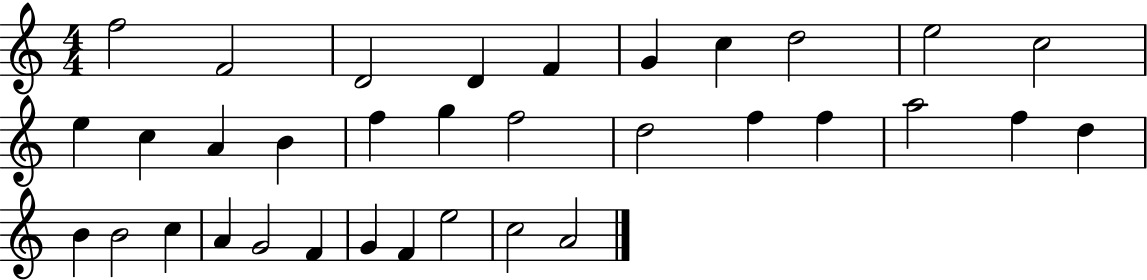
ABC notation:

X:1
T:
M:4/4
L:1/8
K:C
f4 F4 | D4 D2 F2 | G2 c2 d4 | e4 c4 |
e2 c2 A2 B2 | f2 g2 f4 | d4 f2 f2 | a4 f2 d2 |
B2 B4 c2 | A2 G4 F2 | G2 F2 e4 | c4 A4 |]